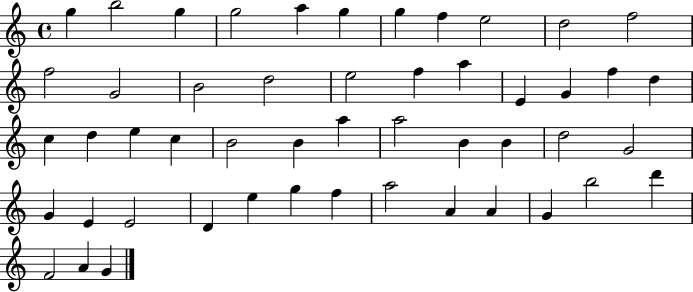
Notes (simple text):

G5/q B5/h G5/q G5/h A5/q G5/q G5/q F5/q E5/h D5/h F5/h F5/h G4/h B4/h D5/h E5/h F5/q A5/q E4/q G4/q F5/q D5/q C5/q D5/q E5/q C5/q B4/h B4/q A5/q A5/h B4/q B4/q D5/h G4/h G4/q E4/q E4/h D4/q E5/q G5/q F5/q A5/h A4/q A4/q G4/q B5/h D6/q F4/h A4/q G4/q